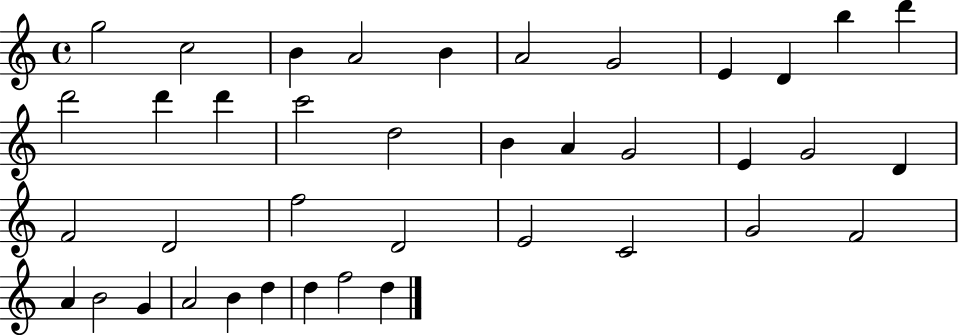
X:1
T:
M:C
L:1/8
K:C
g4 c4 | B2 A4 B2 | A4 G4 | E2 D2 b2 d'2 |
d'4 d'2 d'2 | c'4 d4 | B2 A2 G4 | E2 G4 D2 |
F4 D4 | f4 D4 | E4 C4 | G4 F4 |
A2 B4 G2 | A4 B2 d2 | d2 f4 d2 |]